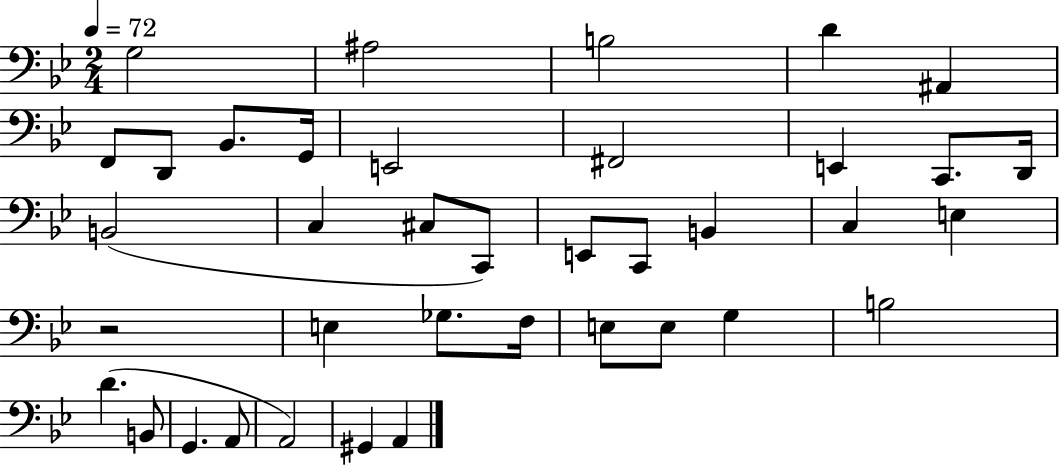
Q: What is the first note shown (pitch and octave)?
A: G3